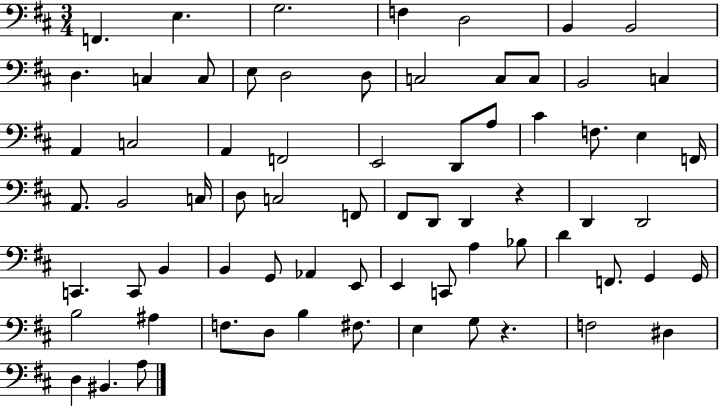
{
  \clef bass
  \numericTimeSignature
  \time 3/4
  \key d \major
  f,4. e4. | g2. | f4 d2 | b,4 b,2 | \break d4. c4 c8 | e8 d2 d8 | c2 c8 c8 | b,2 c4 | \break a,4 c2 | a,4 f,2 | e,2 d,8 a8 | cis'4 f8. e4 f,16 | \break a,8. b,2 c16 | d8 c2 f,8 | fis,8 d,8 d,4 r4 | d,4 d,2 | \break c,4. c,8 b,4 | b,4 g,8 aes,4 e,8 | e,4 c,8 a4 bes8 | d'4 f,8. g,4 g,16 | \break b2 ais4 | f8. d8 b4 fis8. | e4 g8 r4. | f2 dis4 | \break d4 bis,4. a8 | \bar "|."
}